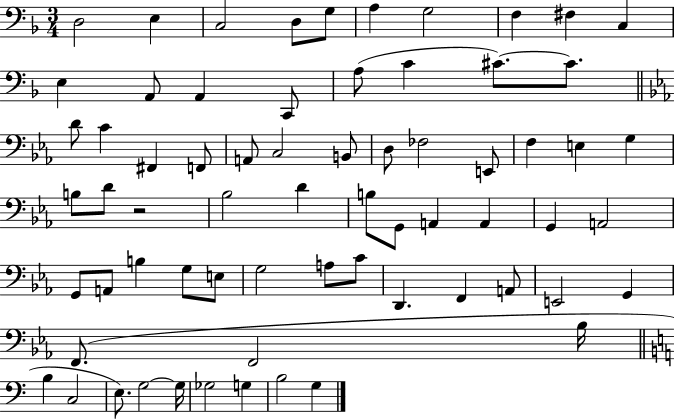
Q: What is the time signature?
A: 3/4